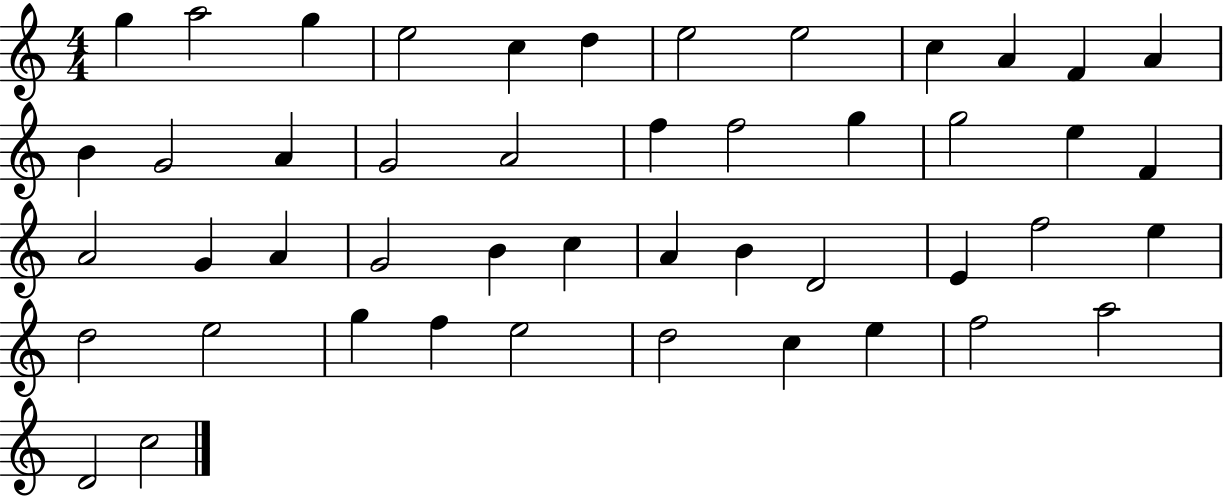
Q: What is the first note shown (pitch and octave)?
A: G5